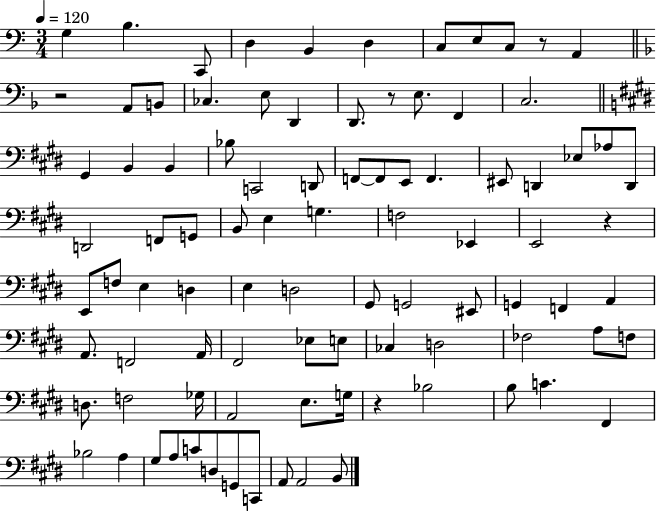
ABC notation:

X:1
T:
M:3/4
L:1/8
Q:1/4=120
K:C clef=bass
G,2 B,3 C,, | D,2 B,,2 D,2 | C, E, C, z A,,2 ||
K:F clef=bass
z4 A,, =B,, | _C,3 E, D,,2 | D,,3/2 z E,3/2 F,,2 | C,6 ||
K:E clef=bass
G,,2 B,,2 B,,2 | _B, =C,,4 =D,, | =F,,- =F,, E,, =F,,3 | ^E,, =D,,2 _E, _A, =D,, |
=D,,4 =F,, =G,, | B,, E,2 =G,3 | =F,4 _E,,2 | E,,4 z2 |
E,, =F, E,2 =D,2 | E,2 =D,4 | G,, =G,,4 ^E,, | =G,,2 =F,,2 A,,2 |
A,,3/2 =F,,4 A,,/2 | F,,4 _E, =E, | _C,2 =D,4 | _F,4 A, =F, |
=D,3/2 =F,4 _G,/2 | A,,4 E,3/2 =G,/2 | z2 _B,4 | B, =C3 F,,2 |
_B,4 A,2 | G, A, =C =D, =G,, =C,, | A,, A,,4 B,, |]